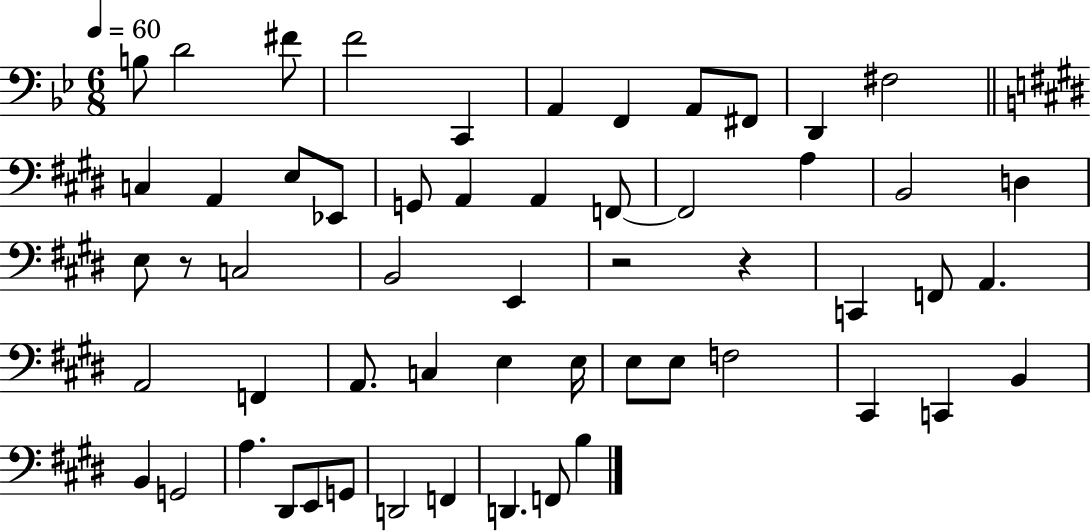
{
  \clef bass
  \numericTimeSignature
  \time 6/8
  \key bes \major
  \tempo 4 = 60
  b8 d'2 fis'8 | f'2 c,4 | a,4 f,4 a,8 fis,8 | d,4 fis2 | \break \bar "||" \break \key e \major c4 a,4 e8 ees,8 | g,8 a,4 a,4 f,8~ | f,2 a4 | b,2 d4 | \break e8 r8 c2 | b,2 e,4 | r2 r4 | c,4 f,8 a,4. | \break a,2 f,4 | a,8. c4 e4 e16 | e8 e8 f2 | cis,4 c,4 b,4 | \break b,4 g,2 | a4. dis,8 e,8 g,8 | d,2 f,4 | d,4. f,8 b4 | \break \bar "|."
}